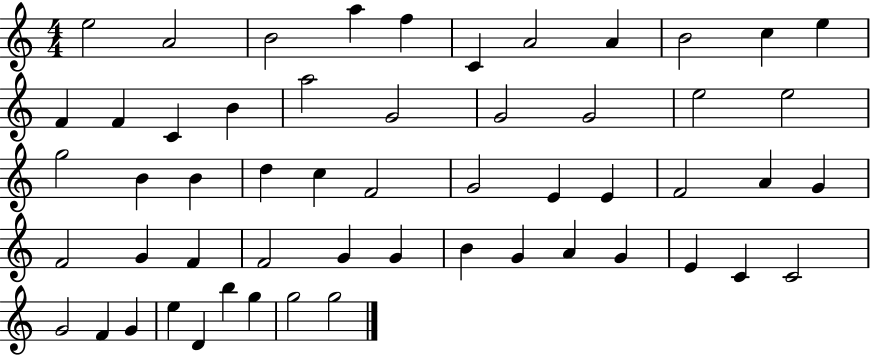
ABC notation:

X:1
T:
M:4/4
L:1/8
K:C
e4 A4 | B4 a2 f2 | C2 A4 A2 | B4 c2 e2 |
F2 F2 C2 B2 | a4 G4 | G4 G4 | e4 e4 |
g4 B2 B2 | d2 c2 F4 | G4 E2 E2 | F4 A2 G2 |
F4 G2 F2 | F4 G2 G2 | B2 G2 A2 G2 | E2 C2 C4 |
G4 F2 G2 | e2 D2 b2 g2 | g4 g4 |]